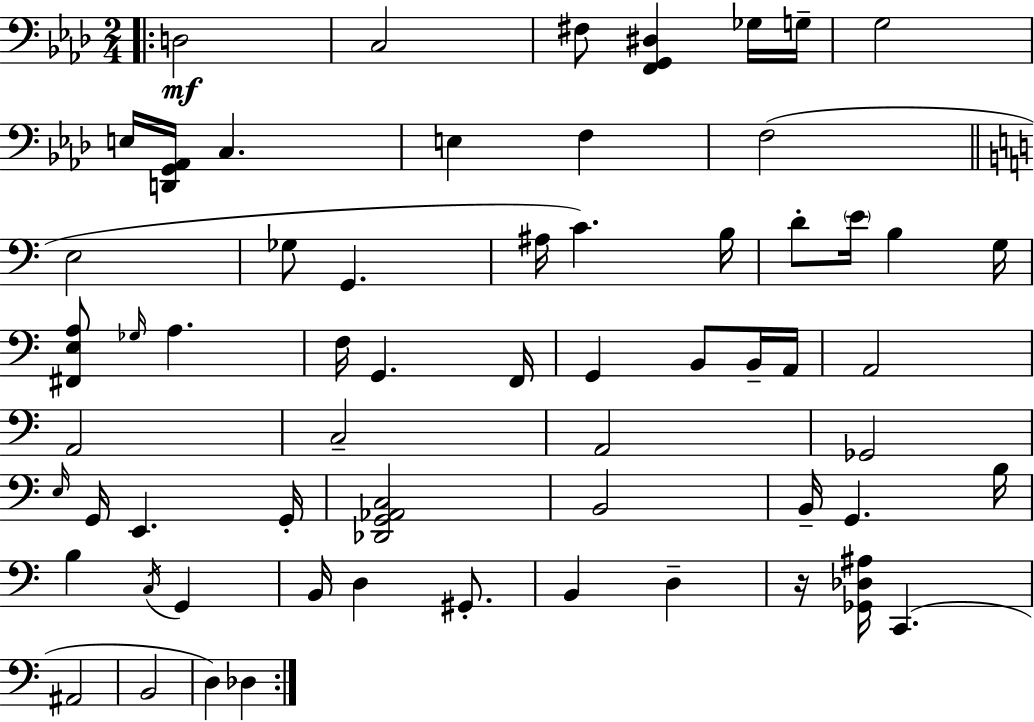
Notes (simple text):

D3/h C3/h F#3/e [F2,G2,D#3]/q Gb3/s G3/s G3/h E3/s [D2,G2,Ab2]/s C3/q. E3/q F3/q F3/h E3/h Gb3/e G2/q. A#3/s C4/q. B3/s D4/e E4/s B3/q G3/s [F#2,E3,A3]/e {Gb3/s} A3/q. F3/s G2/q. F2/s G2/q B2/e B2/s A2/s A2/h A2/h C3/h A2/h Gb2/h {E3/s} G2/s E2/q. G2/s [Db2,G2,Ab2,C3]/h B2/h B2/s G2/q. B3/s B3/q {C3/s} G2/q B2/s D3/q G#2/e. B2/q D3/q R/s [Gb2,Db3,A#3]/s C2/q. A#2/h B2/h D3/q Db3/q